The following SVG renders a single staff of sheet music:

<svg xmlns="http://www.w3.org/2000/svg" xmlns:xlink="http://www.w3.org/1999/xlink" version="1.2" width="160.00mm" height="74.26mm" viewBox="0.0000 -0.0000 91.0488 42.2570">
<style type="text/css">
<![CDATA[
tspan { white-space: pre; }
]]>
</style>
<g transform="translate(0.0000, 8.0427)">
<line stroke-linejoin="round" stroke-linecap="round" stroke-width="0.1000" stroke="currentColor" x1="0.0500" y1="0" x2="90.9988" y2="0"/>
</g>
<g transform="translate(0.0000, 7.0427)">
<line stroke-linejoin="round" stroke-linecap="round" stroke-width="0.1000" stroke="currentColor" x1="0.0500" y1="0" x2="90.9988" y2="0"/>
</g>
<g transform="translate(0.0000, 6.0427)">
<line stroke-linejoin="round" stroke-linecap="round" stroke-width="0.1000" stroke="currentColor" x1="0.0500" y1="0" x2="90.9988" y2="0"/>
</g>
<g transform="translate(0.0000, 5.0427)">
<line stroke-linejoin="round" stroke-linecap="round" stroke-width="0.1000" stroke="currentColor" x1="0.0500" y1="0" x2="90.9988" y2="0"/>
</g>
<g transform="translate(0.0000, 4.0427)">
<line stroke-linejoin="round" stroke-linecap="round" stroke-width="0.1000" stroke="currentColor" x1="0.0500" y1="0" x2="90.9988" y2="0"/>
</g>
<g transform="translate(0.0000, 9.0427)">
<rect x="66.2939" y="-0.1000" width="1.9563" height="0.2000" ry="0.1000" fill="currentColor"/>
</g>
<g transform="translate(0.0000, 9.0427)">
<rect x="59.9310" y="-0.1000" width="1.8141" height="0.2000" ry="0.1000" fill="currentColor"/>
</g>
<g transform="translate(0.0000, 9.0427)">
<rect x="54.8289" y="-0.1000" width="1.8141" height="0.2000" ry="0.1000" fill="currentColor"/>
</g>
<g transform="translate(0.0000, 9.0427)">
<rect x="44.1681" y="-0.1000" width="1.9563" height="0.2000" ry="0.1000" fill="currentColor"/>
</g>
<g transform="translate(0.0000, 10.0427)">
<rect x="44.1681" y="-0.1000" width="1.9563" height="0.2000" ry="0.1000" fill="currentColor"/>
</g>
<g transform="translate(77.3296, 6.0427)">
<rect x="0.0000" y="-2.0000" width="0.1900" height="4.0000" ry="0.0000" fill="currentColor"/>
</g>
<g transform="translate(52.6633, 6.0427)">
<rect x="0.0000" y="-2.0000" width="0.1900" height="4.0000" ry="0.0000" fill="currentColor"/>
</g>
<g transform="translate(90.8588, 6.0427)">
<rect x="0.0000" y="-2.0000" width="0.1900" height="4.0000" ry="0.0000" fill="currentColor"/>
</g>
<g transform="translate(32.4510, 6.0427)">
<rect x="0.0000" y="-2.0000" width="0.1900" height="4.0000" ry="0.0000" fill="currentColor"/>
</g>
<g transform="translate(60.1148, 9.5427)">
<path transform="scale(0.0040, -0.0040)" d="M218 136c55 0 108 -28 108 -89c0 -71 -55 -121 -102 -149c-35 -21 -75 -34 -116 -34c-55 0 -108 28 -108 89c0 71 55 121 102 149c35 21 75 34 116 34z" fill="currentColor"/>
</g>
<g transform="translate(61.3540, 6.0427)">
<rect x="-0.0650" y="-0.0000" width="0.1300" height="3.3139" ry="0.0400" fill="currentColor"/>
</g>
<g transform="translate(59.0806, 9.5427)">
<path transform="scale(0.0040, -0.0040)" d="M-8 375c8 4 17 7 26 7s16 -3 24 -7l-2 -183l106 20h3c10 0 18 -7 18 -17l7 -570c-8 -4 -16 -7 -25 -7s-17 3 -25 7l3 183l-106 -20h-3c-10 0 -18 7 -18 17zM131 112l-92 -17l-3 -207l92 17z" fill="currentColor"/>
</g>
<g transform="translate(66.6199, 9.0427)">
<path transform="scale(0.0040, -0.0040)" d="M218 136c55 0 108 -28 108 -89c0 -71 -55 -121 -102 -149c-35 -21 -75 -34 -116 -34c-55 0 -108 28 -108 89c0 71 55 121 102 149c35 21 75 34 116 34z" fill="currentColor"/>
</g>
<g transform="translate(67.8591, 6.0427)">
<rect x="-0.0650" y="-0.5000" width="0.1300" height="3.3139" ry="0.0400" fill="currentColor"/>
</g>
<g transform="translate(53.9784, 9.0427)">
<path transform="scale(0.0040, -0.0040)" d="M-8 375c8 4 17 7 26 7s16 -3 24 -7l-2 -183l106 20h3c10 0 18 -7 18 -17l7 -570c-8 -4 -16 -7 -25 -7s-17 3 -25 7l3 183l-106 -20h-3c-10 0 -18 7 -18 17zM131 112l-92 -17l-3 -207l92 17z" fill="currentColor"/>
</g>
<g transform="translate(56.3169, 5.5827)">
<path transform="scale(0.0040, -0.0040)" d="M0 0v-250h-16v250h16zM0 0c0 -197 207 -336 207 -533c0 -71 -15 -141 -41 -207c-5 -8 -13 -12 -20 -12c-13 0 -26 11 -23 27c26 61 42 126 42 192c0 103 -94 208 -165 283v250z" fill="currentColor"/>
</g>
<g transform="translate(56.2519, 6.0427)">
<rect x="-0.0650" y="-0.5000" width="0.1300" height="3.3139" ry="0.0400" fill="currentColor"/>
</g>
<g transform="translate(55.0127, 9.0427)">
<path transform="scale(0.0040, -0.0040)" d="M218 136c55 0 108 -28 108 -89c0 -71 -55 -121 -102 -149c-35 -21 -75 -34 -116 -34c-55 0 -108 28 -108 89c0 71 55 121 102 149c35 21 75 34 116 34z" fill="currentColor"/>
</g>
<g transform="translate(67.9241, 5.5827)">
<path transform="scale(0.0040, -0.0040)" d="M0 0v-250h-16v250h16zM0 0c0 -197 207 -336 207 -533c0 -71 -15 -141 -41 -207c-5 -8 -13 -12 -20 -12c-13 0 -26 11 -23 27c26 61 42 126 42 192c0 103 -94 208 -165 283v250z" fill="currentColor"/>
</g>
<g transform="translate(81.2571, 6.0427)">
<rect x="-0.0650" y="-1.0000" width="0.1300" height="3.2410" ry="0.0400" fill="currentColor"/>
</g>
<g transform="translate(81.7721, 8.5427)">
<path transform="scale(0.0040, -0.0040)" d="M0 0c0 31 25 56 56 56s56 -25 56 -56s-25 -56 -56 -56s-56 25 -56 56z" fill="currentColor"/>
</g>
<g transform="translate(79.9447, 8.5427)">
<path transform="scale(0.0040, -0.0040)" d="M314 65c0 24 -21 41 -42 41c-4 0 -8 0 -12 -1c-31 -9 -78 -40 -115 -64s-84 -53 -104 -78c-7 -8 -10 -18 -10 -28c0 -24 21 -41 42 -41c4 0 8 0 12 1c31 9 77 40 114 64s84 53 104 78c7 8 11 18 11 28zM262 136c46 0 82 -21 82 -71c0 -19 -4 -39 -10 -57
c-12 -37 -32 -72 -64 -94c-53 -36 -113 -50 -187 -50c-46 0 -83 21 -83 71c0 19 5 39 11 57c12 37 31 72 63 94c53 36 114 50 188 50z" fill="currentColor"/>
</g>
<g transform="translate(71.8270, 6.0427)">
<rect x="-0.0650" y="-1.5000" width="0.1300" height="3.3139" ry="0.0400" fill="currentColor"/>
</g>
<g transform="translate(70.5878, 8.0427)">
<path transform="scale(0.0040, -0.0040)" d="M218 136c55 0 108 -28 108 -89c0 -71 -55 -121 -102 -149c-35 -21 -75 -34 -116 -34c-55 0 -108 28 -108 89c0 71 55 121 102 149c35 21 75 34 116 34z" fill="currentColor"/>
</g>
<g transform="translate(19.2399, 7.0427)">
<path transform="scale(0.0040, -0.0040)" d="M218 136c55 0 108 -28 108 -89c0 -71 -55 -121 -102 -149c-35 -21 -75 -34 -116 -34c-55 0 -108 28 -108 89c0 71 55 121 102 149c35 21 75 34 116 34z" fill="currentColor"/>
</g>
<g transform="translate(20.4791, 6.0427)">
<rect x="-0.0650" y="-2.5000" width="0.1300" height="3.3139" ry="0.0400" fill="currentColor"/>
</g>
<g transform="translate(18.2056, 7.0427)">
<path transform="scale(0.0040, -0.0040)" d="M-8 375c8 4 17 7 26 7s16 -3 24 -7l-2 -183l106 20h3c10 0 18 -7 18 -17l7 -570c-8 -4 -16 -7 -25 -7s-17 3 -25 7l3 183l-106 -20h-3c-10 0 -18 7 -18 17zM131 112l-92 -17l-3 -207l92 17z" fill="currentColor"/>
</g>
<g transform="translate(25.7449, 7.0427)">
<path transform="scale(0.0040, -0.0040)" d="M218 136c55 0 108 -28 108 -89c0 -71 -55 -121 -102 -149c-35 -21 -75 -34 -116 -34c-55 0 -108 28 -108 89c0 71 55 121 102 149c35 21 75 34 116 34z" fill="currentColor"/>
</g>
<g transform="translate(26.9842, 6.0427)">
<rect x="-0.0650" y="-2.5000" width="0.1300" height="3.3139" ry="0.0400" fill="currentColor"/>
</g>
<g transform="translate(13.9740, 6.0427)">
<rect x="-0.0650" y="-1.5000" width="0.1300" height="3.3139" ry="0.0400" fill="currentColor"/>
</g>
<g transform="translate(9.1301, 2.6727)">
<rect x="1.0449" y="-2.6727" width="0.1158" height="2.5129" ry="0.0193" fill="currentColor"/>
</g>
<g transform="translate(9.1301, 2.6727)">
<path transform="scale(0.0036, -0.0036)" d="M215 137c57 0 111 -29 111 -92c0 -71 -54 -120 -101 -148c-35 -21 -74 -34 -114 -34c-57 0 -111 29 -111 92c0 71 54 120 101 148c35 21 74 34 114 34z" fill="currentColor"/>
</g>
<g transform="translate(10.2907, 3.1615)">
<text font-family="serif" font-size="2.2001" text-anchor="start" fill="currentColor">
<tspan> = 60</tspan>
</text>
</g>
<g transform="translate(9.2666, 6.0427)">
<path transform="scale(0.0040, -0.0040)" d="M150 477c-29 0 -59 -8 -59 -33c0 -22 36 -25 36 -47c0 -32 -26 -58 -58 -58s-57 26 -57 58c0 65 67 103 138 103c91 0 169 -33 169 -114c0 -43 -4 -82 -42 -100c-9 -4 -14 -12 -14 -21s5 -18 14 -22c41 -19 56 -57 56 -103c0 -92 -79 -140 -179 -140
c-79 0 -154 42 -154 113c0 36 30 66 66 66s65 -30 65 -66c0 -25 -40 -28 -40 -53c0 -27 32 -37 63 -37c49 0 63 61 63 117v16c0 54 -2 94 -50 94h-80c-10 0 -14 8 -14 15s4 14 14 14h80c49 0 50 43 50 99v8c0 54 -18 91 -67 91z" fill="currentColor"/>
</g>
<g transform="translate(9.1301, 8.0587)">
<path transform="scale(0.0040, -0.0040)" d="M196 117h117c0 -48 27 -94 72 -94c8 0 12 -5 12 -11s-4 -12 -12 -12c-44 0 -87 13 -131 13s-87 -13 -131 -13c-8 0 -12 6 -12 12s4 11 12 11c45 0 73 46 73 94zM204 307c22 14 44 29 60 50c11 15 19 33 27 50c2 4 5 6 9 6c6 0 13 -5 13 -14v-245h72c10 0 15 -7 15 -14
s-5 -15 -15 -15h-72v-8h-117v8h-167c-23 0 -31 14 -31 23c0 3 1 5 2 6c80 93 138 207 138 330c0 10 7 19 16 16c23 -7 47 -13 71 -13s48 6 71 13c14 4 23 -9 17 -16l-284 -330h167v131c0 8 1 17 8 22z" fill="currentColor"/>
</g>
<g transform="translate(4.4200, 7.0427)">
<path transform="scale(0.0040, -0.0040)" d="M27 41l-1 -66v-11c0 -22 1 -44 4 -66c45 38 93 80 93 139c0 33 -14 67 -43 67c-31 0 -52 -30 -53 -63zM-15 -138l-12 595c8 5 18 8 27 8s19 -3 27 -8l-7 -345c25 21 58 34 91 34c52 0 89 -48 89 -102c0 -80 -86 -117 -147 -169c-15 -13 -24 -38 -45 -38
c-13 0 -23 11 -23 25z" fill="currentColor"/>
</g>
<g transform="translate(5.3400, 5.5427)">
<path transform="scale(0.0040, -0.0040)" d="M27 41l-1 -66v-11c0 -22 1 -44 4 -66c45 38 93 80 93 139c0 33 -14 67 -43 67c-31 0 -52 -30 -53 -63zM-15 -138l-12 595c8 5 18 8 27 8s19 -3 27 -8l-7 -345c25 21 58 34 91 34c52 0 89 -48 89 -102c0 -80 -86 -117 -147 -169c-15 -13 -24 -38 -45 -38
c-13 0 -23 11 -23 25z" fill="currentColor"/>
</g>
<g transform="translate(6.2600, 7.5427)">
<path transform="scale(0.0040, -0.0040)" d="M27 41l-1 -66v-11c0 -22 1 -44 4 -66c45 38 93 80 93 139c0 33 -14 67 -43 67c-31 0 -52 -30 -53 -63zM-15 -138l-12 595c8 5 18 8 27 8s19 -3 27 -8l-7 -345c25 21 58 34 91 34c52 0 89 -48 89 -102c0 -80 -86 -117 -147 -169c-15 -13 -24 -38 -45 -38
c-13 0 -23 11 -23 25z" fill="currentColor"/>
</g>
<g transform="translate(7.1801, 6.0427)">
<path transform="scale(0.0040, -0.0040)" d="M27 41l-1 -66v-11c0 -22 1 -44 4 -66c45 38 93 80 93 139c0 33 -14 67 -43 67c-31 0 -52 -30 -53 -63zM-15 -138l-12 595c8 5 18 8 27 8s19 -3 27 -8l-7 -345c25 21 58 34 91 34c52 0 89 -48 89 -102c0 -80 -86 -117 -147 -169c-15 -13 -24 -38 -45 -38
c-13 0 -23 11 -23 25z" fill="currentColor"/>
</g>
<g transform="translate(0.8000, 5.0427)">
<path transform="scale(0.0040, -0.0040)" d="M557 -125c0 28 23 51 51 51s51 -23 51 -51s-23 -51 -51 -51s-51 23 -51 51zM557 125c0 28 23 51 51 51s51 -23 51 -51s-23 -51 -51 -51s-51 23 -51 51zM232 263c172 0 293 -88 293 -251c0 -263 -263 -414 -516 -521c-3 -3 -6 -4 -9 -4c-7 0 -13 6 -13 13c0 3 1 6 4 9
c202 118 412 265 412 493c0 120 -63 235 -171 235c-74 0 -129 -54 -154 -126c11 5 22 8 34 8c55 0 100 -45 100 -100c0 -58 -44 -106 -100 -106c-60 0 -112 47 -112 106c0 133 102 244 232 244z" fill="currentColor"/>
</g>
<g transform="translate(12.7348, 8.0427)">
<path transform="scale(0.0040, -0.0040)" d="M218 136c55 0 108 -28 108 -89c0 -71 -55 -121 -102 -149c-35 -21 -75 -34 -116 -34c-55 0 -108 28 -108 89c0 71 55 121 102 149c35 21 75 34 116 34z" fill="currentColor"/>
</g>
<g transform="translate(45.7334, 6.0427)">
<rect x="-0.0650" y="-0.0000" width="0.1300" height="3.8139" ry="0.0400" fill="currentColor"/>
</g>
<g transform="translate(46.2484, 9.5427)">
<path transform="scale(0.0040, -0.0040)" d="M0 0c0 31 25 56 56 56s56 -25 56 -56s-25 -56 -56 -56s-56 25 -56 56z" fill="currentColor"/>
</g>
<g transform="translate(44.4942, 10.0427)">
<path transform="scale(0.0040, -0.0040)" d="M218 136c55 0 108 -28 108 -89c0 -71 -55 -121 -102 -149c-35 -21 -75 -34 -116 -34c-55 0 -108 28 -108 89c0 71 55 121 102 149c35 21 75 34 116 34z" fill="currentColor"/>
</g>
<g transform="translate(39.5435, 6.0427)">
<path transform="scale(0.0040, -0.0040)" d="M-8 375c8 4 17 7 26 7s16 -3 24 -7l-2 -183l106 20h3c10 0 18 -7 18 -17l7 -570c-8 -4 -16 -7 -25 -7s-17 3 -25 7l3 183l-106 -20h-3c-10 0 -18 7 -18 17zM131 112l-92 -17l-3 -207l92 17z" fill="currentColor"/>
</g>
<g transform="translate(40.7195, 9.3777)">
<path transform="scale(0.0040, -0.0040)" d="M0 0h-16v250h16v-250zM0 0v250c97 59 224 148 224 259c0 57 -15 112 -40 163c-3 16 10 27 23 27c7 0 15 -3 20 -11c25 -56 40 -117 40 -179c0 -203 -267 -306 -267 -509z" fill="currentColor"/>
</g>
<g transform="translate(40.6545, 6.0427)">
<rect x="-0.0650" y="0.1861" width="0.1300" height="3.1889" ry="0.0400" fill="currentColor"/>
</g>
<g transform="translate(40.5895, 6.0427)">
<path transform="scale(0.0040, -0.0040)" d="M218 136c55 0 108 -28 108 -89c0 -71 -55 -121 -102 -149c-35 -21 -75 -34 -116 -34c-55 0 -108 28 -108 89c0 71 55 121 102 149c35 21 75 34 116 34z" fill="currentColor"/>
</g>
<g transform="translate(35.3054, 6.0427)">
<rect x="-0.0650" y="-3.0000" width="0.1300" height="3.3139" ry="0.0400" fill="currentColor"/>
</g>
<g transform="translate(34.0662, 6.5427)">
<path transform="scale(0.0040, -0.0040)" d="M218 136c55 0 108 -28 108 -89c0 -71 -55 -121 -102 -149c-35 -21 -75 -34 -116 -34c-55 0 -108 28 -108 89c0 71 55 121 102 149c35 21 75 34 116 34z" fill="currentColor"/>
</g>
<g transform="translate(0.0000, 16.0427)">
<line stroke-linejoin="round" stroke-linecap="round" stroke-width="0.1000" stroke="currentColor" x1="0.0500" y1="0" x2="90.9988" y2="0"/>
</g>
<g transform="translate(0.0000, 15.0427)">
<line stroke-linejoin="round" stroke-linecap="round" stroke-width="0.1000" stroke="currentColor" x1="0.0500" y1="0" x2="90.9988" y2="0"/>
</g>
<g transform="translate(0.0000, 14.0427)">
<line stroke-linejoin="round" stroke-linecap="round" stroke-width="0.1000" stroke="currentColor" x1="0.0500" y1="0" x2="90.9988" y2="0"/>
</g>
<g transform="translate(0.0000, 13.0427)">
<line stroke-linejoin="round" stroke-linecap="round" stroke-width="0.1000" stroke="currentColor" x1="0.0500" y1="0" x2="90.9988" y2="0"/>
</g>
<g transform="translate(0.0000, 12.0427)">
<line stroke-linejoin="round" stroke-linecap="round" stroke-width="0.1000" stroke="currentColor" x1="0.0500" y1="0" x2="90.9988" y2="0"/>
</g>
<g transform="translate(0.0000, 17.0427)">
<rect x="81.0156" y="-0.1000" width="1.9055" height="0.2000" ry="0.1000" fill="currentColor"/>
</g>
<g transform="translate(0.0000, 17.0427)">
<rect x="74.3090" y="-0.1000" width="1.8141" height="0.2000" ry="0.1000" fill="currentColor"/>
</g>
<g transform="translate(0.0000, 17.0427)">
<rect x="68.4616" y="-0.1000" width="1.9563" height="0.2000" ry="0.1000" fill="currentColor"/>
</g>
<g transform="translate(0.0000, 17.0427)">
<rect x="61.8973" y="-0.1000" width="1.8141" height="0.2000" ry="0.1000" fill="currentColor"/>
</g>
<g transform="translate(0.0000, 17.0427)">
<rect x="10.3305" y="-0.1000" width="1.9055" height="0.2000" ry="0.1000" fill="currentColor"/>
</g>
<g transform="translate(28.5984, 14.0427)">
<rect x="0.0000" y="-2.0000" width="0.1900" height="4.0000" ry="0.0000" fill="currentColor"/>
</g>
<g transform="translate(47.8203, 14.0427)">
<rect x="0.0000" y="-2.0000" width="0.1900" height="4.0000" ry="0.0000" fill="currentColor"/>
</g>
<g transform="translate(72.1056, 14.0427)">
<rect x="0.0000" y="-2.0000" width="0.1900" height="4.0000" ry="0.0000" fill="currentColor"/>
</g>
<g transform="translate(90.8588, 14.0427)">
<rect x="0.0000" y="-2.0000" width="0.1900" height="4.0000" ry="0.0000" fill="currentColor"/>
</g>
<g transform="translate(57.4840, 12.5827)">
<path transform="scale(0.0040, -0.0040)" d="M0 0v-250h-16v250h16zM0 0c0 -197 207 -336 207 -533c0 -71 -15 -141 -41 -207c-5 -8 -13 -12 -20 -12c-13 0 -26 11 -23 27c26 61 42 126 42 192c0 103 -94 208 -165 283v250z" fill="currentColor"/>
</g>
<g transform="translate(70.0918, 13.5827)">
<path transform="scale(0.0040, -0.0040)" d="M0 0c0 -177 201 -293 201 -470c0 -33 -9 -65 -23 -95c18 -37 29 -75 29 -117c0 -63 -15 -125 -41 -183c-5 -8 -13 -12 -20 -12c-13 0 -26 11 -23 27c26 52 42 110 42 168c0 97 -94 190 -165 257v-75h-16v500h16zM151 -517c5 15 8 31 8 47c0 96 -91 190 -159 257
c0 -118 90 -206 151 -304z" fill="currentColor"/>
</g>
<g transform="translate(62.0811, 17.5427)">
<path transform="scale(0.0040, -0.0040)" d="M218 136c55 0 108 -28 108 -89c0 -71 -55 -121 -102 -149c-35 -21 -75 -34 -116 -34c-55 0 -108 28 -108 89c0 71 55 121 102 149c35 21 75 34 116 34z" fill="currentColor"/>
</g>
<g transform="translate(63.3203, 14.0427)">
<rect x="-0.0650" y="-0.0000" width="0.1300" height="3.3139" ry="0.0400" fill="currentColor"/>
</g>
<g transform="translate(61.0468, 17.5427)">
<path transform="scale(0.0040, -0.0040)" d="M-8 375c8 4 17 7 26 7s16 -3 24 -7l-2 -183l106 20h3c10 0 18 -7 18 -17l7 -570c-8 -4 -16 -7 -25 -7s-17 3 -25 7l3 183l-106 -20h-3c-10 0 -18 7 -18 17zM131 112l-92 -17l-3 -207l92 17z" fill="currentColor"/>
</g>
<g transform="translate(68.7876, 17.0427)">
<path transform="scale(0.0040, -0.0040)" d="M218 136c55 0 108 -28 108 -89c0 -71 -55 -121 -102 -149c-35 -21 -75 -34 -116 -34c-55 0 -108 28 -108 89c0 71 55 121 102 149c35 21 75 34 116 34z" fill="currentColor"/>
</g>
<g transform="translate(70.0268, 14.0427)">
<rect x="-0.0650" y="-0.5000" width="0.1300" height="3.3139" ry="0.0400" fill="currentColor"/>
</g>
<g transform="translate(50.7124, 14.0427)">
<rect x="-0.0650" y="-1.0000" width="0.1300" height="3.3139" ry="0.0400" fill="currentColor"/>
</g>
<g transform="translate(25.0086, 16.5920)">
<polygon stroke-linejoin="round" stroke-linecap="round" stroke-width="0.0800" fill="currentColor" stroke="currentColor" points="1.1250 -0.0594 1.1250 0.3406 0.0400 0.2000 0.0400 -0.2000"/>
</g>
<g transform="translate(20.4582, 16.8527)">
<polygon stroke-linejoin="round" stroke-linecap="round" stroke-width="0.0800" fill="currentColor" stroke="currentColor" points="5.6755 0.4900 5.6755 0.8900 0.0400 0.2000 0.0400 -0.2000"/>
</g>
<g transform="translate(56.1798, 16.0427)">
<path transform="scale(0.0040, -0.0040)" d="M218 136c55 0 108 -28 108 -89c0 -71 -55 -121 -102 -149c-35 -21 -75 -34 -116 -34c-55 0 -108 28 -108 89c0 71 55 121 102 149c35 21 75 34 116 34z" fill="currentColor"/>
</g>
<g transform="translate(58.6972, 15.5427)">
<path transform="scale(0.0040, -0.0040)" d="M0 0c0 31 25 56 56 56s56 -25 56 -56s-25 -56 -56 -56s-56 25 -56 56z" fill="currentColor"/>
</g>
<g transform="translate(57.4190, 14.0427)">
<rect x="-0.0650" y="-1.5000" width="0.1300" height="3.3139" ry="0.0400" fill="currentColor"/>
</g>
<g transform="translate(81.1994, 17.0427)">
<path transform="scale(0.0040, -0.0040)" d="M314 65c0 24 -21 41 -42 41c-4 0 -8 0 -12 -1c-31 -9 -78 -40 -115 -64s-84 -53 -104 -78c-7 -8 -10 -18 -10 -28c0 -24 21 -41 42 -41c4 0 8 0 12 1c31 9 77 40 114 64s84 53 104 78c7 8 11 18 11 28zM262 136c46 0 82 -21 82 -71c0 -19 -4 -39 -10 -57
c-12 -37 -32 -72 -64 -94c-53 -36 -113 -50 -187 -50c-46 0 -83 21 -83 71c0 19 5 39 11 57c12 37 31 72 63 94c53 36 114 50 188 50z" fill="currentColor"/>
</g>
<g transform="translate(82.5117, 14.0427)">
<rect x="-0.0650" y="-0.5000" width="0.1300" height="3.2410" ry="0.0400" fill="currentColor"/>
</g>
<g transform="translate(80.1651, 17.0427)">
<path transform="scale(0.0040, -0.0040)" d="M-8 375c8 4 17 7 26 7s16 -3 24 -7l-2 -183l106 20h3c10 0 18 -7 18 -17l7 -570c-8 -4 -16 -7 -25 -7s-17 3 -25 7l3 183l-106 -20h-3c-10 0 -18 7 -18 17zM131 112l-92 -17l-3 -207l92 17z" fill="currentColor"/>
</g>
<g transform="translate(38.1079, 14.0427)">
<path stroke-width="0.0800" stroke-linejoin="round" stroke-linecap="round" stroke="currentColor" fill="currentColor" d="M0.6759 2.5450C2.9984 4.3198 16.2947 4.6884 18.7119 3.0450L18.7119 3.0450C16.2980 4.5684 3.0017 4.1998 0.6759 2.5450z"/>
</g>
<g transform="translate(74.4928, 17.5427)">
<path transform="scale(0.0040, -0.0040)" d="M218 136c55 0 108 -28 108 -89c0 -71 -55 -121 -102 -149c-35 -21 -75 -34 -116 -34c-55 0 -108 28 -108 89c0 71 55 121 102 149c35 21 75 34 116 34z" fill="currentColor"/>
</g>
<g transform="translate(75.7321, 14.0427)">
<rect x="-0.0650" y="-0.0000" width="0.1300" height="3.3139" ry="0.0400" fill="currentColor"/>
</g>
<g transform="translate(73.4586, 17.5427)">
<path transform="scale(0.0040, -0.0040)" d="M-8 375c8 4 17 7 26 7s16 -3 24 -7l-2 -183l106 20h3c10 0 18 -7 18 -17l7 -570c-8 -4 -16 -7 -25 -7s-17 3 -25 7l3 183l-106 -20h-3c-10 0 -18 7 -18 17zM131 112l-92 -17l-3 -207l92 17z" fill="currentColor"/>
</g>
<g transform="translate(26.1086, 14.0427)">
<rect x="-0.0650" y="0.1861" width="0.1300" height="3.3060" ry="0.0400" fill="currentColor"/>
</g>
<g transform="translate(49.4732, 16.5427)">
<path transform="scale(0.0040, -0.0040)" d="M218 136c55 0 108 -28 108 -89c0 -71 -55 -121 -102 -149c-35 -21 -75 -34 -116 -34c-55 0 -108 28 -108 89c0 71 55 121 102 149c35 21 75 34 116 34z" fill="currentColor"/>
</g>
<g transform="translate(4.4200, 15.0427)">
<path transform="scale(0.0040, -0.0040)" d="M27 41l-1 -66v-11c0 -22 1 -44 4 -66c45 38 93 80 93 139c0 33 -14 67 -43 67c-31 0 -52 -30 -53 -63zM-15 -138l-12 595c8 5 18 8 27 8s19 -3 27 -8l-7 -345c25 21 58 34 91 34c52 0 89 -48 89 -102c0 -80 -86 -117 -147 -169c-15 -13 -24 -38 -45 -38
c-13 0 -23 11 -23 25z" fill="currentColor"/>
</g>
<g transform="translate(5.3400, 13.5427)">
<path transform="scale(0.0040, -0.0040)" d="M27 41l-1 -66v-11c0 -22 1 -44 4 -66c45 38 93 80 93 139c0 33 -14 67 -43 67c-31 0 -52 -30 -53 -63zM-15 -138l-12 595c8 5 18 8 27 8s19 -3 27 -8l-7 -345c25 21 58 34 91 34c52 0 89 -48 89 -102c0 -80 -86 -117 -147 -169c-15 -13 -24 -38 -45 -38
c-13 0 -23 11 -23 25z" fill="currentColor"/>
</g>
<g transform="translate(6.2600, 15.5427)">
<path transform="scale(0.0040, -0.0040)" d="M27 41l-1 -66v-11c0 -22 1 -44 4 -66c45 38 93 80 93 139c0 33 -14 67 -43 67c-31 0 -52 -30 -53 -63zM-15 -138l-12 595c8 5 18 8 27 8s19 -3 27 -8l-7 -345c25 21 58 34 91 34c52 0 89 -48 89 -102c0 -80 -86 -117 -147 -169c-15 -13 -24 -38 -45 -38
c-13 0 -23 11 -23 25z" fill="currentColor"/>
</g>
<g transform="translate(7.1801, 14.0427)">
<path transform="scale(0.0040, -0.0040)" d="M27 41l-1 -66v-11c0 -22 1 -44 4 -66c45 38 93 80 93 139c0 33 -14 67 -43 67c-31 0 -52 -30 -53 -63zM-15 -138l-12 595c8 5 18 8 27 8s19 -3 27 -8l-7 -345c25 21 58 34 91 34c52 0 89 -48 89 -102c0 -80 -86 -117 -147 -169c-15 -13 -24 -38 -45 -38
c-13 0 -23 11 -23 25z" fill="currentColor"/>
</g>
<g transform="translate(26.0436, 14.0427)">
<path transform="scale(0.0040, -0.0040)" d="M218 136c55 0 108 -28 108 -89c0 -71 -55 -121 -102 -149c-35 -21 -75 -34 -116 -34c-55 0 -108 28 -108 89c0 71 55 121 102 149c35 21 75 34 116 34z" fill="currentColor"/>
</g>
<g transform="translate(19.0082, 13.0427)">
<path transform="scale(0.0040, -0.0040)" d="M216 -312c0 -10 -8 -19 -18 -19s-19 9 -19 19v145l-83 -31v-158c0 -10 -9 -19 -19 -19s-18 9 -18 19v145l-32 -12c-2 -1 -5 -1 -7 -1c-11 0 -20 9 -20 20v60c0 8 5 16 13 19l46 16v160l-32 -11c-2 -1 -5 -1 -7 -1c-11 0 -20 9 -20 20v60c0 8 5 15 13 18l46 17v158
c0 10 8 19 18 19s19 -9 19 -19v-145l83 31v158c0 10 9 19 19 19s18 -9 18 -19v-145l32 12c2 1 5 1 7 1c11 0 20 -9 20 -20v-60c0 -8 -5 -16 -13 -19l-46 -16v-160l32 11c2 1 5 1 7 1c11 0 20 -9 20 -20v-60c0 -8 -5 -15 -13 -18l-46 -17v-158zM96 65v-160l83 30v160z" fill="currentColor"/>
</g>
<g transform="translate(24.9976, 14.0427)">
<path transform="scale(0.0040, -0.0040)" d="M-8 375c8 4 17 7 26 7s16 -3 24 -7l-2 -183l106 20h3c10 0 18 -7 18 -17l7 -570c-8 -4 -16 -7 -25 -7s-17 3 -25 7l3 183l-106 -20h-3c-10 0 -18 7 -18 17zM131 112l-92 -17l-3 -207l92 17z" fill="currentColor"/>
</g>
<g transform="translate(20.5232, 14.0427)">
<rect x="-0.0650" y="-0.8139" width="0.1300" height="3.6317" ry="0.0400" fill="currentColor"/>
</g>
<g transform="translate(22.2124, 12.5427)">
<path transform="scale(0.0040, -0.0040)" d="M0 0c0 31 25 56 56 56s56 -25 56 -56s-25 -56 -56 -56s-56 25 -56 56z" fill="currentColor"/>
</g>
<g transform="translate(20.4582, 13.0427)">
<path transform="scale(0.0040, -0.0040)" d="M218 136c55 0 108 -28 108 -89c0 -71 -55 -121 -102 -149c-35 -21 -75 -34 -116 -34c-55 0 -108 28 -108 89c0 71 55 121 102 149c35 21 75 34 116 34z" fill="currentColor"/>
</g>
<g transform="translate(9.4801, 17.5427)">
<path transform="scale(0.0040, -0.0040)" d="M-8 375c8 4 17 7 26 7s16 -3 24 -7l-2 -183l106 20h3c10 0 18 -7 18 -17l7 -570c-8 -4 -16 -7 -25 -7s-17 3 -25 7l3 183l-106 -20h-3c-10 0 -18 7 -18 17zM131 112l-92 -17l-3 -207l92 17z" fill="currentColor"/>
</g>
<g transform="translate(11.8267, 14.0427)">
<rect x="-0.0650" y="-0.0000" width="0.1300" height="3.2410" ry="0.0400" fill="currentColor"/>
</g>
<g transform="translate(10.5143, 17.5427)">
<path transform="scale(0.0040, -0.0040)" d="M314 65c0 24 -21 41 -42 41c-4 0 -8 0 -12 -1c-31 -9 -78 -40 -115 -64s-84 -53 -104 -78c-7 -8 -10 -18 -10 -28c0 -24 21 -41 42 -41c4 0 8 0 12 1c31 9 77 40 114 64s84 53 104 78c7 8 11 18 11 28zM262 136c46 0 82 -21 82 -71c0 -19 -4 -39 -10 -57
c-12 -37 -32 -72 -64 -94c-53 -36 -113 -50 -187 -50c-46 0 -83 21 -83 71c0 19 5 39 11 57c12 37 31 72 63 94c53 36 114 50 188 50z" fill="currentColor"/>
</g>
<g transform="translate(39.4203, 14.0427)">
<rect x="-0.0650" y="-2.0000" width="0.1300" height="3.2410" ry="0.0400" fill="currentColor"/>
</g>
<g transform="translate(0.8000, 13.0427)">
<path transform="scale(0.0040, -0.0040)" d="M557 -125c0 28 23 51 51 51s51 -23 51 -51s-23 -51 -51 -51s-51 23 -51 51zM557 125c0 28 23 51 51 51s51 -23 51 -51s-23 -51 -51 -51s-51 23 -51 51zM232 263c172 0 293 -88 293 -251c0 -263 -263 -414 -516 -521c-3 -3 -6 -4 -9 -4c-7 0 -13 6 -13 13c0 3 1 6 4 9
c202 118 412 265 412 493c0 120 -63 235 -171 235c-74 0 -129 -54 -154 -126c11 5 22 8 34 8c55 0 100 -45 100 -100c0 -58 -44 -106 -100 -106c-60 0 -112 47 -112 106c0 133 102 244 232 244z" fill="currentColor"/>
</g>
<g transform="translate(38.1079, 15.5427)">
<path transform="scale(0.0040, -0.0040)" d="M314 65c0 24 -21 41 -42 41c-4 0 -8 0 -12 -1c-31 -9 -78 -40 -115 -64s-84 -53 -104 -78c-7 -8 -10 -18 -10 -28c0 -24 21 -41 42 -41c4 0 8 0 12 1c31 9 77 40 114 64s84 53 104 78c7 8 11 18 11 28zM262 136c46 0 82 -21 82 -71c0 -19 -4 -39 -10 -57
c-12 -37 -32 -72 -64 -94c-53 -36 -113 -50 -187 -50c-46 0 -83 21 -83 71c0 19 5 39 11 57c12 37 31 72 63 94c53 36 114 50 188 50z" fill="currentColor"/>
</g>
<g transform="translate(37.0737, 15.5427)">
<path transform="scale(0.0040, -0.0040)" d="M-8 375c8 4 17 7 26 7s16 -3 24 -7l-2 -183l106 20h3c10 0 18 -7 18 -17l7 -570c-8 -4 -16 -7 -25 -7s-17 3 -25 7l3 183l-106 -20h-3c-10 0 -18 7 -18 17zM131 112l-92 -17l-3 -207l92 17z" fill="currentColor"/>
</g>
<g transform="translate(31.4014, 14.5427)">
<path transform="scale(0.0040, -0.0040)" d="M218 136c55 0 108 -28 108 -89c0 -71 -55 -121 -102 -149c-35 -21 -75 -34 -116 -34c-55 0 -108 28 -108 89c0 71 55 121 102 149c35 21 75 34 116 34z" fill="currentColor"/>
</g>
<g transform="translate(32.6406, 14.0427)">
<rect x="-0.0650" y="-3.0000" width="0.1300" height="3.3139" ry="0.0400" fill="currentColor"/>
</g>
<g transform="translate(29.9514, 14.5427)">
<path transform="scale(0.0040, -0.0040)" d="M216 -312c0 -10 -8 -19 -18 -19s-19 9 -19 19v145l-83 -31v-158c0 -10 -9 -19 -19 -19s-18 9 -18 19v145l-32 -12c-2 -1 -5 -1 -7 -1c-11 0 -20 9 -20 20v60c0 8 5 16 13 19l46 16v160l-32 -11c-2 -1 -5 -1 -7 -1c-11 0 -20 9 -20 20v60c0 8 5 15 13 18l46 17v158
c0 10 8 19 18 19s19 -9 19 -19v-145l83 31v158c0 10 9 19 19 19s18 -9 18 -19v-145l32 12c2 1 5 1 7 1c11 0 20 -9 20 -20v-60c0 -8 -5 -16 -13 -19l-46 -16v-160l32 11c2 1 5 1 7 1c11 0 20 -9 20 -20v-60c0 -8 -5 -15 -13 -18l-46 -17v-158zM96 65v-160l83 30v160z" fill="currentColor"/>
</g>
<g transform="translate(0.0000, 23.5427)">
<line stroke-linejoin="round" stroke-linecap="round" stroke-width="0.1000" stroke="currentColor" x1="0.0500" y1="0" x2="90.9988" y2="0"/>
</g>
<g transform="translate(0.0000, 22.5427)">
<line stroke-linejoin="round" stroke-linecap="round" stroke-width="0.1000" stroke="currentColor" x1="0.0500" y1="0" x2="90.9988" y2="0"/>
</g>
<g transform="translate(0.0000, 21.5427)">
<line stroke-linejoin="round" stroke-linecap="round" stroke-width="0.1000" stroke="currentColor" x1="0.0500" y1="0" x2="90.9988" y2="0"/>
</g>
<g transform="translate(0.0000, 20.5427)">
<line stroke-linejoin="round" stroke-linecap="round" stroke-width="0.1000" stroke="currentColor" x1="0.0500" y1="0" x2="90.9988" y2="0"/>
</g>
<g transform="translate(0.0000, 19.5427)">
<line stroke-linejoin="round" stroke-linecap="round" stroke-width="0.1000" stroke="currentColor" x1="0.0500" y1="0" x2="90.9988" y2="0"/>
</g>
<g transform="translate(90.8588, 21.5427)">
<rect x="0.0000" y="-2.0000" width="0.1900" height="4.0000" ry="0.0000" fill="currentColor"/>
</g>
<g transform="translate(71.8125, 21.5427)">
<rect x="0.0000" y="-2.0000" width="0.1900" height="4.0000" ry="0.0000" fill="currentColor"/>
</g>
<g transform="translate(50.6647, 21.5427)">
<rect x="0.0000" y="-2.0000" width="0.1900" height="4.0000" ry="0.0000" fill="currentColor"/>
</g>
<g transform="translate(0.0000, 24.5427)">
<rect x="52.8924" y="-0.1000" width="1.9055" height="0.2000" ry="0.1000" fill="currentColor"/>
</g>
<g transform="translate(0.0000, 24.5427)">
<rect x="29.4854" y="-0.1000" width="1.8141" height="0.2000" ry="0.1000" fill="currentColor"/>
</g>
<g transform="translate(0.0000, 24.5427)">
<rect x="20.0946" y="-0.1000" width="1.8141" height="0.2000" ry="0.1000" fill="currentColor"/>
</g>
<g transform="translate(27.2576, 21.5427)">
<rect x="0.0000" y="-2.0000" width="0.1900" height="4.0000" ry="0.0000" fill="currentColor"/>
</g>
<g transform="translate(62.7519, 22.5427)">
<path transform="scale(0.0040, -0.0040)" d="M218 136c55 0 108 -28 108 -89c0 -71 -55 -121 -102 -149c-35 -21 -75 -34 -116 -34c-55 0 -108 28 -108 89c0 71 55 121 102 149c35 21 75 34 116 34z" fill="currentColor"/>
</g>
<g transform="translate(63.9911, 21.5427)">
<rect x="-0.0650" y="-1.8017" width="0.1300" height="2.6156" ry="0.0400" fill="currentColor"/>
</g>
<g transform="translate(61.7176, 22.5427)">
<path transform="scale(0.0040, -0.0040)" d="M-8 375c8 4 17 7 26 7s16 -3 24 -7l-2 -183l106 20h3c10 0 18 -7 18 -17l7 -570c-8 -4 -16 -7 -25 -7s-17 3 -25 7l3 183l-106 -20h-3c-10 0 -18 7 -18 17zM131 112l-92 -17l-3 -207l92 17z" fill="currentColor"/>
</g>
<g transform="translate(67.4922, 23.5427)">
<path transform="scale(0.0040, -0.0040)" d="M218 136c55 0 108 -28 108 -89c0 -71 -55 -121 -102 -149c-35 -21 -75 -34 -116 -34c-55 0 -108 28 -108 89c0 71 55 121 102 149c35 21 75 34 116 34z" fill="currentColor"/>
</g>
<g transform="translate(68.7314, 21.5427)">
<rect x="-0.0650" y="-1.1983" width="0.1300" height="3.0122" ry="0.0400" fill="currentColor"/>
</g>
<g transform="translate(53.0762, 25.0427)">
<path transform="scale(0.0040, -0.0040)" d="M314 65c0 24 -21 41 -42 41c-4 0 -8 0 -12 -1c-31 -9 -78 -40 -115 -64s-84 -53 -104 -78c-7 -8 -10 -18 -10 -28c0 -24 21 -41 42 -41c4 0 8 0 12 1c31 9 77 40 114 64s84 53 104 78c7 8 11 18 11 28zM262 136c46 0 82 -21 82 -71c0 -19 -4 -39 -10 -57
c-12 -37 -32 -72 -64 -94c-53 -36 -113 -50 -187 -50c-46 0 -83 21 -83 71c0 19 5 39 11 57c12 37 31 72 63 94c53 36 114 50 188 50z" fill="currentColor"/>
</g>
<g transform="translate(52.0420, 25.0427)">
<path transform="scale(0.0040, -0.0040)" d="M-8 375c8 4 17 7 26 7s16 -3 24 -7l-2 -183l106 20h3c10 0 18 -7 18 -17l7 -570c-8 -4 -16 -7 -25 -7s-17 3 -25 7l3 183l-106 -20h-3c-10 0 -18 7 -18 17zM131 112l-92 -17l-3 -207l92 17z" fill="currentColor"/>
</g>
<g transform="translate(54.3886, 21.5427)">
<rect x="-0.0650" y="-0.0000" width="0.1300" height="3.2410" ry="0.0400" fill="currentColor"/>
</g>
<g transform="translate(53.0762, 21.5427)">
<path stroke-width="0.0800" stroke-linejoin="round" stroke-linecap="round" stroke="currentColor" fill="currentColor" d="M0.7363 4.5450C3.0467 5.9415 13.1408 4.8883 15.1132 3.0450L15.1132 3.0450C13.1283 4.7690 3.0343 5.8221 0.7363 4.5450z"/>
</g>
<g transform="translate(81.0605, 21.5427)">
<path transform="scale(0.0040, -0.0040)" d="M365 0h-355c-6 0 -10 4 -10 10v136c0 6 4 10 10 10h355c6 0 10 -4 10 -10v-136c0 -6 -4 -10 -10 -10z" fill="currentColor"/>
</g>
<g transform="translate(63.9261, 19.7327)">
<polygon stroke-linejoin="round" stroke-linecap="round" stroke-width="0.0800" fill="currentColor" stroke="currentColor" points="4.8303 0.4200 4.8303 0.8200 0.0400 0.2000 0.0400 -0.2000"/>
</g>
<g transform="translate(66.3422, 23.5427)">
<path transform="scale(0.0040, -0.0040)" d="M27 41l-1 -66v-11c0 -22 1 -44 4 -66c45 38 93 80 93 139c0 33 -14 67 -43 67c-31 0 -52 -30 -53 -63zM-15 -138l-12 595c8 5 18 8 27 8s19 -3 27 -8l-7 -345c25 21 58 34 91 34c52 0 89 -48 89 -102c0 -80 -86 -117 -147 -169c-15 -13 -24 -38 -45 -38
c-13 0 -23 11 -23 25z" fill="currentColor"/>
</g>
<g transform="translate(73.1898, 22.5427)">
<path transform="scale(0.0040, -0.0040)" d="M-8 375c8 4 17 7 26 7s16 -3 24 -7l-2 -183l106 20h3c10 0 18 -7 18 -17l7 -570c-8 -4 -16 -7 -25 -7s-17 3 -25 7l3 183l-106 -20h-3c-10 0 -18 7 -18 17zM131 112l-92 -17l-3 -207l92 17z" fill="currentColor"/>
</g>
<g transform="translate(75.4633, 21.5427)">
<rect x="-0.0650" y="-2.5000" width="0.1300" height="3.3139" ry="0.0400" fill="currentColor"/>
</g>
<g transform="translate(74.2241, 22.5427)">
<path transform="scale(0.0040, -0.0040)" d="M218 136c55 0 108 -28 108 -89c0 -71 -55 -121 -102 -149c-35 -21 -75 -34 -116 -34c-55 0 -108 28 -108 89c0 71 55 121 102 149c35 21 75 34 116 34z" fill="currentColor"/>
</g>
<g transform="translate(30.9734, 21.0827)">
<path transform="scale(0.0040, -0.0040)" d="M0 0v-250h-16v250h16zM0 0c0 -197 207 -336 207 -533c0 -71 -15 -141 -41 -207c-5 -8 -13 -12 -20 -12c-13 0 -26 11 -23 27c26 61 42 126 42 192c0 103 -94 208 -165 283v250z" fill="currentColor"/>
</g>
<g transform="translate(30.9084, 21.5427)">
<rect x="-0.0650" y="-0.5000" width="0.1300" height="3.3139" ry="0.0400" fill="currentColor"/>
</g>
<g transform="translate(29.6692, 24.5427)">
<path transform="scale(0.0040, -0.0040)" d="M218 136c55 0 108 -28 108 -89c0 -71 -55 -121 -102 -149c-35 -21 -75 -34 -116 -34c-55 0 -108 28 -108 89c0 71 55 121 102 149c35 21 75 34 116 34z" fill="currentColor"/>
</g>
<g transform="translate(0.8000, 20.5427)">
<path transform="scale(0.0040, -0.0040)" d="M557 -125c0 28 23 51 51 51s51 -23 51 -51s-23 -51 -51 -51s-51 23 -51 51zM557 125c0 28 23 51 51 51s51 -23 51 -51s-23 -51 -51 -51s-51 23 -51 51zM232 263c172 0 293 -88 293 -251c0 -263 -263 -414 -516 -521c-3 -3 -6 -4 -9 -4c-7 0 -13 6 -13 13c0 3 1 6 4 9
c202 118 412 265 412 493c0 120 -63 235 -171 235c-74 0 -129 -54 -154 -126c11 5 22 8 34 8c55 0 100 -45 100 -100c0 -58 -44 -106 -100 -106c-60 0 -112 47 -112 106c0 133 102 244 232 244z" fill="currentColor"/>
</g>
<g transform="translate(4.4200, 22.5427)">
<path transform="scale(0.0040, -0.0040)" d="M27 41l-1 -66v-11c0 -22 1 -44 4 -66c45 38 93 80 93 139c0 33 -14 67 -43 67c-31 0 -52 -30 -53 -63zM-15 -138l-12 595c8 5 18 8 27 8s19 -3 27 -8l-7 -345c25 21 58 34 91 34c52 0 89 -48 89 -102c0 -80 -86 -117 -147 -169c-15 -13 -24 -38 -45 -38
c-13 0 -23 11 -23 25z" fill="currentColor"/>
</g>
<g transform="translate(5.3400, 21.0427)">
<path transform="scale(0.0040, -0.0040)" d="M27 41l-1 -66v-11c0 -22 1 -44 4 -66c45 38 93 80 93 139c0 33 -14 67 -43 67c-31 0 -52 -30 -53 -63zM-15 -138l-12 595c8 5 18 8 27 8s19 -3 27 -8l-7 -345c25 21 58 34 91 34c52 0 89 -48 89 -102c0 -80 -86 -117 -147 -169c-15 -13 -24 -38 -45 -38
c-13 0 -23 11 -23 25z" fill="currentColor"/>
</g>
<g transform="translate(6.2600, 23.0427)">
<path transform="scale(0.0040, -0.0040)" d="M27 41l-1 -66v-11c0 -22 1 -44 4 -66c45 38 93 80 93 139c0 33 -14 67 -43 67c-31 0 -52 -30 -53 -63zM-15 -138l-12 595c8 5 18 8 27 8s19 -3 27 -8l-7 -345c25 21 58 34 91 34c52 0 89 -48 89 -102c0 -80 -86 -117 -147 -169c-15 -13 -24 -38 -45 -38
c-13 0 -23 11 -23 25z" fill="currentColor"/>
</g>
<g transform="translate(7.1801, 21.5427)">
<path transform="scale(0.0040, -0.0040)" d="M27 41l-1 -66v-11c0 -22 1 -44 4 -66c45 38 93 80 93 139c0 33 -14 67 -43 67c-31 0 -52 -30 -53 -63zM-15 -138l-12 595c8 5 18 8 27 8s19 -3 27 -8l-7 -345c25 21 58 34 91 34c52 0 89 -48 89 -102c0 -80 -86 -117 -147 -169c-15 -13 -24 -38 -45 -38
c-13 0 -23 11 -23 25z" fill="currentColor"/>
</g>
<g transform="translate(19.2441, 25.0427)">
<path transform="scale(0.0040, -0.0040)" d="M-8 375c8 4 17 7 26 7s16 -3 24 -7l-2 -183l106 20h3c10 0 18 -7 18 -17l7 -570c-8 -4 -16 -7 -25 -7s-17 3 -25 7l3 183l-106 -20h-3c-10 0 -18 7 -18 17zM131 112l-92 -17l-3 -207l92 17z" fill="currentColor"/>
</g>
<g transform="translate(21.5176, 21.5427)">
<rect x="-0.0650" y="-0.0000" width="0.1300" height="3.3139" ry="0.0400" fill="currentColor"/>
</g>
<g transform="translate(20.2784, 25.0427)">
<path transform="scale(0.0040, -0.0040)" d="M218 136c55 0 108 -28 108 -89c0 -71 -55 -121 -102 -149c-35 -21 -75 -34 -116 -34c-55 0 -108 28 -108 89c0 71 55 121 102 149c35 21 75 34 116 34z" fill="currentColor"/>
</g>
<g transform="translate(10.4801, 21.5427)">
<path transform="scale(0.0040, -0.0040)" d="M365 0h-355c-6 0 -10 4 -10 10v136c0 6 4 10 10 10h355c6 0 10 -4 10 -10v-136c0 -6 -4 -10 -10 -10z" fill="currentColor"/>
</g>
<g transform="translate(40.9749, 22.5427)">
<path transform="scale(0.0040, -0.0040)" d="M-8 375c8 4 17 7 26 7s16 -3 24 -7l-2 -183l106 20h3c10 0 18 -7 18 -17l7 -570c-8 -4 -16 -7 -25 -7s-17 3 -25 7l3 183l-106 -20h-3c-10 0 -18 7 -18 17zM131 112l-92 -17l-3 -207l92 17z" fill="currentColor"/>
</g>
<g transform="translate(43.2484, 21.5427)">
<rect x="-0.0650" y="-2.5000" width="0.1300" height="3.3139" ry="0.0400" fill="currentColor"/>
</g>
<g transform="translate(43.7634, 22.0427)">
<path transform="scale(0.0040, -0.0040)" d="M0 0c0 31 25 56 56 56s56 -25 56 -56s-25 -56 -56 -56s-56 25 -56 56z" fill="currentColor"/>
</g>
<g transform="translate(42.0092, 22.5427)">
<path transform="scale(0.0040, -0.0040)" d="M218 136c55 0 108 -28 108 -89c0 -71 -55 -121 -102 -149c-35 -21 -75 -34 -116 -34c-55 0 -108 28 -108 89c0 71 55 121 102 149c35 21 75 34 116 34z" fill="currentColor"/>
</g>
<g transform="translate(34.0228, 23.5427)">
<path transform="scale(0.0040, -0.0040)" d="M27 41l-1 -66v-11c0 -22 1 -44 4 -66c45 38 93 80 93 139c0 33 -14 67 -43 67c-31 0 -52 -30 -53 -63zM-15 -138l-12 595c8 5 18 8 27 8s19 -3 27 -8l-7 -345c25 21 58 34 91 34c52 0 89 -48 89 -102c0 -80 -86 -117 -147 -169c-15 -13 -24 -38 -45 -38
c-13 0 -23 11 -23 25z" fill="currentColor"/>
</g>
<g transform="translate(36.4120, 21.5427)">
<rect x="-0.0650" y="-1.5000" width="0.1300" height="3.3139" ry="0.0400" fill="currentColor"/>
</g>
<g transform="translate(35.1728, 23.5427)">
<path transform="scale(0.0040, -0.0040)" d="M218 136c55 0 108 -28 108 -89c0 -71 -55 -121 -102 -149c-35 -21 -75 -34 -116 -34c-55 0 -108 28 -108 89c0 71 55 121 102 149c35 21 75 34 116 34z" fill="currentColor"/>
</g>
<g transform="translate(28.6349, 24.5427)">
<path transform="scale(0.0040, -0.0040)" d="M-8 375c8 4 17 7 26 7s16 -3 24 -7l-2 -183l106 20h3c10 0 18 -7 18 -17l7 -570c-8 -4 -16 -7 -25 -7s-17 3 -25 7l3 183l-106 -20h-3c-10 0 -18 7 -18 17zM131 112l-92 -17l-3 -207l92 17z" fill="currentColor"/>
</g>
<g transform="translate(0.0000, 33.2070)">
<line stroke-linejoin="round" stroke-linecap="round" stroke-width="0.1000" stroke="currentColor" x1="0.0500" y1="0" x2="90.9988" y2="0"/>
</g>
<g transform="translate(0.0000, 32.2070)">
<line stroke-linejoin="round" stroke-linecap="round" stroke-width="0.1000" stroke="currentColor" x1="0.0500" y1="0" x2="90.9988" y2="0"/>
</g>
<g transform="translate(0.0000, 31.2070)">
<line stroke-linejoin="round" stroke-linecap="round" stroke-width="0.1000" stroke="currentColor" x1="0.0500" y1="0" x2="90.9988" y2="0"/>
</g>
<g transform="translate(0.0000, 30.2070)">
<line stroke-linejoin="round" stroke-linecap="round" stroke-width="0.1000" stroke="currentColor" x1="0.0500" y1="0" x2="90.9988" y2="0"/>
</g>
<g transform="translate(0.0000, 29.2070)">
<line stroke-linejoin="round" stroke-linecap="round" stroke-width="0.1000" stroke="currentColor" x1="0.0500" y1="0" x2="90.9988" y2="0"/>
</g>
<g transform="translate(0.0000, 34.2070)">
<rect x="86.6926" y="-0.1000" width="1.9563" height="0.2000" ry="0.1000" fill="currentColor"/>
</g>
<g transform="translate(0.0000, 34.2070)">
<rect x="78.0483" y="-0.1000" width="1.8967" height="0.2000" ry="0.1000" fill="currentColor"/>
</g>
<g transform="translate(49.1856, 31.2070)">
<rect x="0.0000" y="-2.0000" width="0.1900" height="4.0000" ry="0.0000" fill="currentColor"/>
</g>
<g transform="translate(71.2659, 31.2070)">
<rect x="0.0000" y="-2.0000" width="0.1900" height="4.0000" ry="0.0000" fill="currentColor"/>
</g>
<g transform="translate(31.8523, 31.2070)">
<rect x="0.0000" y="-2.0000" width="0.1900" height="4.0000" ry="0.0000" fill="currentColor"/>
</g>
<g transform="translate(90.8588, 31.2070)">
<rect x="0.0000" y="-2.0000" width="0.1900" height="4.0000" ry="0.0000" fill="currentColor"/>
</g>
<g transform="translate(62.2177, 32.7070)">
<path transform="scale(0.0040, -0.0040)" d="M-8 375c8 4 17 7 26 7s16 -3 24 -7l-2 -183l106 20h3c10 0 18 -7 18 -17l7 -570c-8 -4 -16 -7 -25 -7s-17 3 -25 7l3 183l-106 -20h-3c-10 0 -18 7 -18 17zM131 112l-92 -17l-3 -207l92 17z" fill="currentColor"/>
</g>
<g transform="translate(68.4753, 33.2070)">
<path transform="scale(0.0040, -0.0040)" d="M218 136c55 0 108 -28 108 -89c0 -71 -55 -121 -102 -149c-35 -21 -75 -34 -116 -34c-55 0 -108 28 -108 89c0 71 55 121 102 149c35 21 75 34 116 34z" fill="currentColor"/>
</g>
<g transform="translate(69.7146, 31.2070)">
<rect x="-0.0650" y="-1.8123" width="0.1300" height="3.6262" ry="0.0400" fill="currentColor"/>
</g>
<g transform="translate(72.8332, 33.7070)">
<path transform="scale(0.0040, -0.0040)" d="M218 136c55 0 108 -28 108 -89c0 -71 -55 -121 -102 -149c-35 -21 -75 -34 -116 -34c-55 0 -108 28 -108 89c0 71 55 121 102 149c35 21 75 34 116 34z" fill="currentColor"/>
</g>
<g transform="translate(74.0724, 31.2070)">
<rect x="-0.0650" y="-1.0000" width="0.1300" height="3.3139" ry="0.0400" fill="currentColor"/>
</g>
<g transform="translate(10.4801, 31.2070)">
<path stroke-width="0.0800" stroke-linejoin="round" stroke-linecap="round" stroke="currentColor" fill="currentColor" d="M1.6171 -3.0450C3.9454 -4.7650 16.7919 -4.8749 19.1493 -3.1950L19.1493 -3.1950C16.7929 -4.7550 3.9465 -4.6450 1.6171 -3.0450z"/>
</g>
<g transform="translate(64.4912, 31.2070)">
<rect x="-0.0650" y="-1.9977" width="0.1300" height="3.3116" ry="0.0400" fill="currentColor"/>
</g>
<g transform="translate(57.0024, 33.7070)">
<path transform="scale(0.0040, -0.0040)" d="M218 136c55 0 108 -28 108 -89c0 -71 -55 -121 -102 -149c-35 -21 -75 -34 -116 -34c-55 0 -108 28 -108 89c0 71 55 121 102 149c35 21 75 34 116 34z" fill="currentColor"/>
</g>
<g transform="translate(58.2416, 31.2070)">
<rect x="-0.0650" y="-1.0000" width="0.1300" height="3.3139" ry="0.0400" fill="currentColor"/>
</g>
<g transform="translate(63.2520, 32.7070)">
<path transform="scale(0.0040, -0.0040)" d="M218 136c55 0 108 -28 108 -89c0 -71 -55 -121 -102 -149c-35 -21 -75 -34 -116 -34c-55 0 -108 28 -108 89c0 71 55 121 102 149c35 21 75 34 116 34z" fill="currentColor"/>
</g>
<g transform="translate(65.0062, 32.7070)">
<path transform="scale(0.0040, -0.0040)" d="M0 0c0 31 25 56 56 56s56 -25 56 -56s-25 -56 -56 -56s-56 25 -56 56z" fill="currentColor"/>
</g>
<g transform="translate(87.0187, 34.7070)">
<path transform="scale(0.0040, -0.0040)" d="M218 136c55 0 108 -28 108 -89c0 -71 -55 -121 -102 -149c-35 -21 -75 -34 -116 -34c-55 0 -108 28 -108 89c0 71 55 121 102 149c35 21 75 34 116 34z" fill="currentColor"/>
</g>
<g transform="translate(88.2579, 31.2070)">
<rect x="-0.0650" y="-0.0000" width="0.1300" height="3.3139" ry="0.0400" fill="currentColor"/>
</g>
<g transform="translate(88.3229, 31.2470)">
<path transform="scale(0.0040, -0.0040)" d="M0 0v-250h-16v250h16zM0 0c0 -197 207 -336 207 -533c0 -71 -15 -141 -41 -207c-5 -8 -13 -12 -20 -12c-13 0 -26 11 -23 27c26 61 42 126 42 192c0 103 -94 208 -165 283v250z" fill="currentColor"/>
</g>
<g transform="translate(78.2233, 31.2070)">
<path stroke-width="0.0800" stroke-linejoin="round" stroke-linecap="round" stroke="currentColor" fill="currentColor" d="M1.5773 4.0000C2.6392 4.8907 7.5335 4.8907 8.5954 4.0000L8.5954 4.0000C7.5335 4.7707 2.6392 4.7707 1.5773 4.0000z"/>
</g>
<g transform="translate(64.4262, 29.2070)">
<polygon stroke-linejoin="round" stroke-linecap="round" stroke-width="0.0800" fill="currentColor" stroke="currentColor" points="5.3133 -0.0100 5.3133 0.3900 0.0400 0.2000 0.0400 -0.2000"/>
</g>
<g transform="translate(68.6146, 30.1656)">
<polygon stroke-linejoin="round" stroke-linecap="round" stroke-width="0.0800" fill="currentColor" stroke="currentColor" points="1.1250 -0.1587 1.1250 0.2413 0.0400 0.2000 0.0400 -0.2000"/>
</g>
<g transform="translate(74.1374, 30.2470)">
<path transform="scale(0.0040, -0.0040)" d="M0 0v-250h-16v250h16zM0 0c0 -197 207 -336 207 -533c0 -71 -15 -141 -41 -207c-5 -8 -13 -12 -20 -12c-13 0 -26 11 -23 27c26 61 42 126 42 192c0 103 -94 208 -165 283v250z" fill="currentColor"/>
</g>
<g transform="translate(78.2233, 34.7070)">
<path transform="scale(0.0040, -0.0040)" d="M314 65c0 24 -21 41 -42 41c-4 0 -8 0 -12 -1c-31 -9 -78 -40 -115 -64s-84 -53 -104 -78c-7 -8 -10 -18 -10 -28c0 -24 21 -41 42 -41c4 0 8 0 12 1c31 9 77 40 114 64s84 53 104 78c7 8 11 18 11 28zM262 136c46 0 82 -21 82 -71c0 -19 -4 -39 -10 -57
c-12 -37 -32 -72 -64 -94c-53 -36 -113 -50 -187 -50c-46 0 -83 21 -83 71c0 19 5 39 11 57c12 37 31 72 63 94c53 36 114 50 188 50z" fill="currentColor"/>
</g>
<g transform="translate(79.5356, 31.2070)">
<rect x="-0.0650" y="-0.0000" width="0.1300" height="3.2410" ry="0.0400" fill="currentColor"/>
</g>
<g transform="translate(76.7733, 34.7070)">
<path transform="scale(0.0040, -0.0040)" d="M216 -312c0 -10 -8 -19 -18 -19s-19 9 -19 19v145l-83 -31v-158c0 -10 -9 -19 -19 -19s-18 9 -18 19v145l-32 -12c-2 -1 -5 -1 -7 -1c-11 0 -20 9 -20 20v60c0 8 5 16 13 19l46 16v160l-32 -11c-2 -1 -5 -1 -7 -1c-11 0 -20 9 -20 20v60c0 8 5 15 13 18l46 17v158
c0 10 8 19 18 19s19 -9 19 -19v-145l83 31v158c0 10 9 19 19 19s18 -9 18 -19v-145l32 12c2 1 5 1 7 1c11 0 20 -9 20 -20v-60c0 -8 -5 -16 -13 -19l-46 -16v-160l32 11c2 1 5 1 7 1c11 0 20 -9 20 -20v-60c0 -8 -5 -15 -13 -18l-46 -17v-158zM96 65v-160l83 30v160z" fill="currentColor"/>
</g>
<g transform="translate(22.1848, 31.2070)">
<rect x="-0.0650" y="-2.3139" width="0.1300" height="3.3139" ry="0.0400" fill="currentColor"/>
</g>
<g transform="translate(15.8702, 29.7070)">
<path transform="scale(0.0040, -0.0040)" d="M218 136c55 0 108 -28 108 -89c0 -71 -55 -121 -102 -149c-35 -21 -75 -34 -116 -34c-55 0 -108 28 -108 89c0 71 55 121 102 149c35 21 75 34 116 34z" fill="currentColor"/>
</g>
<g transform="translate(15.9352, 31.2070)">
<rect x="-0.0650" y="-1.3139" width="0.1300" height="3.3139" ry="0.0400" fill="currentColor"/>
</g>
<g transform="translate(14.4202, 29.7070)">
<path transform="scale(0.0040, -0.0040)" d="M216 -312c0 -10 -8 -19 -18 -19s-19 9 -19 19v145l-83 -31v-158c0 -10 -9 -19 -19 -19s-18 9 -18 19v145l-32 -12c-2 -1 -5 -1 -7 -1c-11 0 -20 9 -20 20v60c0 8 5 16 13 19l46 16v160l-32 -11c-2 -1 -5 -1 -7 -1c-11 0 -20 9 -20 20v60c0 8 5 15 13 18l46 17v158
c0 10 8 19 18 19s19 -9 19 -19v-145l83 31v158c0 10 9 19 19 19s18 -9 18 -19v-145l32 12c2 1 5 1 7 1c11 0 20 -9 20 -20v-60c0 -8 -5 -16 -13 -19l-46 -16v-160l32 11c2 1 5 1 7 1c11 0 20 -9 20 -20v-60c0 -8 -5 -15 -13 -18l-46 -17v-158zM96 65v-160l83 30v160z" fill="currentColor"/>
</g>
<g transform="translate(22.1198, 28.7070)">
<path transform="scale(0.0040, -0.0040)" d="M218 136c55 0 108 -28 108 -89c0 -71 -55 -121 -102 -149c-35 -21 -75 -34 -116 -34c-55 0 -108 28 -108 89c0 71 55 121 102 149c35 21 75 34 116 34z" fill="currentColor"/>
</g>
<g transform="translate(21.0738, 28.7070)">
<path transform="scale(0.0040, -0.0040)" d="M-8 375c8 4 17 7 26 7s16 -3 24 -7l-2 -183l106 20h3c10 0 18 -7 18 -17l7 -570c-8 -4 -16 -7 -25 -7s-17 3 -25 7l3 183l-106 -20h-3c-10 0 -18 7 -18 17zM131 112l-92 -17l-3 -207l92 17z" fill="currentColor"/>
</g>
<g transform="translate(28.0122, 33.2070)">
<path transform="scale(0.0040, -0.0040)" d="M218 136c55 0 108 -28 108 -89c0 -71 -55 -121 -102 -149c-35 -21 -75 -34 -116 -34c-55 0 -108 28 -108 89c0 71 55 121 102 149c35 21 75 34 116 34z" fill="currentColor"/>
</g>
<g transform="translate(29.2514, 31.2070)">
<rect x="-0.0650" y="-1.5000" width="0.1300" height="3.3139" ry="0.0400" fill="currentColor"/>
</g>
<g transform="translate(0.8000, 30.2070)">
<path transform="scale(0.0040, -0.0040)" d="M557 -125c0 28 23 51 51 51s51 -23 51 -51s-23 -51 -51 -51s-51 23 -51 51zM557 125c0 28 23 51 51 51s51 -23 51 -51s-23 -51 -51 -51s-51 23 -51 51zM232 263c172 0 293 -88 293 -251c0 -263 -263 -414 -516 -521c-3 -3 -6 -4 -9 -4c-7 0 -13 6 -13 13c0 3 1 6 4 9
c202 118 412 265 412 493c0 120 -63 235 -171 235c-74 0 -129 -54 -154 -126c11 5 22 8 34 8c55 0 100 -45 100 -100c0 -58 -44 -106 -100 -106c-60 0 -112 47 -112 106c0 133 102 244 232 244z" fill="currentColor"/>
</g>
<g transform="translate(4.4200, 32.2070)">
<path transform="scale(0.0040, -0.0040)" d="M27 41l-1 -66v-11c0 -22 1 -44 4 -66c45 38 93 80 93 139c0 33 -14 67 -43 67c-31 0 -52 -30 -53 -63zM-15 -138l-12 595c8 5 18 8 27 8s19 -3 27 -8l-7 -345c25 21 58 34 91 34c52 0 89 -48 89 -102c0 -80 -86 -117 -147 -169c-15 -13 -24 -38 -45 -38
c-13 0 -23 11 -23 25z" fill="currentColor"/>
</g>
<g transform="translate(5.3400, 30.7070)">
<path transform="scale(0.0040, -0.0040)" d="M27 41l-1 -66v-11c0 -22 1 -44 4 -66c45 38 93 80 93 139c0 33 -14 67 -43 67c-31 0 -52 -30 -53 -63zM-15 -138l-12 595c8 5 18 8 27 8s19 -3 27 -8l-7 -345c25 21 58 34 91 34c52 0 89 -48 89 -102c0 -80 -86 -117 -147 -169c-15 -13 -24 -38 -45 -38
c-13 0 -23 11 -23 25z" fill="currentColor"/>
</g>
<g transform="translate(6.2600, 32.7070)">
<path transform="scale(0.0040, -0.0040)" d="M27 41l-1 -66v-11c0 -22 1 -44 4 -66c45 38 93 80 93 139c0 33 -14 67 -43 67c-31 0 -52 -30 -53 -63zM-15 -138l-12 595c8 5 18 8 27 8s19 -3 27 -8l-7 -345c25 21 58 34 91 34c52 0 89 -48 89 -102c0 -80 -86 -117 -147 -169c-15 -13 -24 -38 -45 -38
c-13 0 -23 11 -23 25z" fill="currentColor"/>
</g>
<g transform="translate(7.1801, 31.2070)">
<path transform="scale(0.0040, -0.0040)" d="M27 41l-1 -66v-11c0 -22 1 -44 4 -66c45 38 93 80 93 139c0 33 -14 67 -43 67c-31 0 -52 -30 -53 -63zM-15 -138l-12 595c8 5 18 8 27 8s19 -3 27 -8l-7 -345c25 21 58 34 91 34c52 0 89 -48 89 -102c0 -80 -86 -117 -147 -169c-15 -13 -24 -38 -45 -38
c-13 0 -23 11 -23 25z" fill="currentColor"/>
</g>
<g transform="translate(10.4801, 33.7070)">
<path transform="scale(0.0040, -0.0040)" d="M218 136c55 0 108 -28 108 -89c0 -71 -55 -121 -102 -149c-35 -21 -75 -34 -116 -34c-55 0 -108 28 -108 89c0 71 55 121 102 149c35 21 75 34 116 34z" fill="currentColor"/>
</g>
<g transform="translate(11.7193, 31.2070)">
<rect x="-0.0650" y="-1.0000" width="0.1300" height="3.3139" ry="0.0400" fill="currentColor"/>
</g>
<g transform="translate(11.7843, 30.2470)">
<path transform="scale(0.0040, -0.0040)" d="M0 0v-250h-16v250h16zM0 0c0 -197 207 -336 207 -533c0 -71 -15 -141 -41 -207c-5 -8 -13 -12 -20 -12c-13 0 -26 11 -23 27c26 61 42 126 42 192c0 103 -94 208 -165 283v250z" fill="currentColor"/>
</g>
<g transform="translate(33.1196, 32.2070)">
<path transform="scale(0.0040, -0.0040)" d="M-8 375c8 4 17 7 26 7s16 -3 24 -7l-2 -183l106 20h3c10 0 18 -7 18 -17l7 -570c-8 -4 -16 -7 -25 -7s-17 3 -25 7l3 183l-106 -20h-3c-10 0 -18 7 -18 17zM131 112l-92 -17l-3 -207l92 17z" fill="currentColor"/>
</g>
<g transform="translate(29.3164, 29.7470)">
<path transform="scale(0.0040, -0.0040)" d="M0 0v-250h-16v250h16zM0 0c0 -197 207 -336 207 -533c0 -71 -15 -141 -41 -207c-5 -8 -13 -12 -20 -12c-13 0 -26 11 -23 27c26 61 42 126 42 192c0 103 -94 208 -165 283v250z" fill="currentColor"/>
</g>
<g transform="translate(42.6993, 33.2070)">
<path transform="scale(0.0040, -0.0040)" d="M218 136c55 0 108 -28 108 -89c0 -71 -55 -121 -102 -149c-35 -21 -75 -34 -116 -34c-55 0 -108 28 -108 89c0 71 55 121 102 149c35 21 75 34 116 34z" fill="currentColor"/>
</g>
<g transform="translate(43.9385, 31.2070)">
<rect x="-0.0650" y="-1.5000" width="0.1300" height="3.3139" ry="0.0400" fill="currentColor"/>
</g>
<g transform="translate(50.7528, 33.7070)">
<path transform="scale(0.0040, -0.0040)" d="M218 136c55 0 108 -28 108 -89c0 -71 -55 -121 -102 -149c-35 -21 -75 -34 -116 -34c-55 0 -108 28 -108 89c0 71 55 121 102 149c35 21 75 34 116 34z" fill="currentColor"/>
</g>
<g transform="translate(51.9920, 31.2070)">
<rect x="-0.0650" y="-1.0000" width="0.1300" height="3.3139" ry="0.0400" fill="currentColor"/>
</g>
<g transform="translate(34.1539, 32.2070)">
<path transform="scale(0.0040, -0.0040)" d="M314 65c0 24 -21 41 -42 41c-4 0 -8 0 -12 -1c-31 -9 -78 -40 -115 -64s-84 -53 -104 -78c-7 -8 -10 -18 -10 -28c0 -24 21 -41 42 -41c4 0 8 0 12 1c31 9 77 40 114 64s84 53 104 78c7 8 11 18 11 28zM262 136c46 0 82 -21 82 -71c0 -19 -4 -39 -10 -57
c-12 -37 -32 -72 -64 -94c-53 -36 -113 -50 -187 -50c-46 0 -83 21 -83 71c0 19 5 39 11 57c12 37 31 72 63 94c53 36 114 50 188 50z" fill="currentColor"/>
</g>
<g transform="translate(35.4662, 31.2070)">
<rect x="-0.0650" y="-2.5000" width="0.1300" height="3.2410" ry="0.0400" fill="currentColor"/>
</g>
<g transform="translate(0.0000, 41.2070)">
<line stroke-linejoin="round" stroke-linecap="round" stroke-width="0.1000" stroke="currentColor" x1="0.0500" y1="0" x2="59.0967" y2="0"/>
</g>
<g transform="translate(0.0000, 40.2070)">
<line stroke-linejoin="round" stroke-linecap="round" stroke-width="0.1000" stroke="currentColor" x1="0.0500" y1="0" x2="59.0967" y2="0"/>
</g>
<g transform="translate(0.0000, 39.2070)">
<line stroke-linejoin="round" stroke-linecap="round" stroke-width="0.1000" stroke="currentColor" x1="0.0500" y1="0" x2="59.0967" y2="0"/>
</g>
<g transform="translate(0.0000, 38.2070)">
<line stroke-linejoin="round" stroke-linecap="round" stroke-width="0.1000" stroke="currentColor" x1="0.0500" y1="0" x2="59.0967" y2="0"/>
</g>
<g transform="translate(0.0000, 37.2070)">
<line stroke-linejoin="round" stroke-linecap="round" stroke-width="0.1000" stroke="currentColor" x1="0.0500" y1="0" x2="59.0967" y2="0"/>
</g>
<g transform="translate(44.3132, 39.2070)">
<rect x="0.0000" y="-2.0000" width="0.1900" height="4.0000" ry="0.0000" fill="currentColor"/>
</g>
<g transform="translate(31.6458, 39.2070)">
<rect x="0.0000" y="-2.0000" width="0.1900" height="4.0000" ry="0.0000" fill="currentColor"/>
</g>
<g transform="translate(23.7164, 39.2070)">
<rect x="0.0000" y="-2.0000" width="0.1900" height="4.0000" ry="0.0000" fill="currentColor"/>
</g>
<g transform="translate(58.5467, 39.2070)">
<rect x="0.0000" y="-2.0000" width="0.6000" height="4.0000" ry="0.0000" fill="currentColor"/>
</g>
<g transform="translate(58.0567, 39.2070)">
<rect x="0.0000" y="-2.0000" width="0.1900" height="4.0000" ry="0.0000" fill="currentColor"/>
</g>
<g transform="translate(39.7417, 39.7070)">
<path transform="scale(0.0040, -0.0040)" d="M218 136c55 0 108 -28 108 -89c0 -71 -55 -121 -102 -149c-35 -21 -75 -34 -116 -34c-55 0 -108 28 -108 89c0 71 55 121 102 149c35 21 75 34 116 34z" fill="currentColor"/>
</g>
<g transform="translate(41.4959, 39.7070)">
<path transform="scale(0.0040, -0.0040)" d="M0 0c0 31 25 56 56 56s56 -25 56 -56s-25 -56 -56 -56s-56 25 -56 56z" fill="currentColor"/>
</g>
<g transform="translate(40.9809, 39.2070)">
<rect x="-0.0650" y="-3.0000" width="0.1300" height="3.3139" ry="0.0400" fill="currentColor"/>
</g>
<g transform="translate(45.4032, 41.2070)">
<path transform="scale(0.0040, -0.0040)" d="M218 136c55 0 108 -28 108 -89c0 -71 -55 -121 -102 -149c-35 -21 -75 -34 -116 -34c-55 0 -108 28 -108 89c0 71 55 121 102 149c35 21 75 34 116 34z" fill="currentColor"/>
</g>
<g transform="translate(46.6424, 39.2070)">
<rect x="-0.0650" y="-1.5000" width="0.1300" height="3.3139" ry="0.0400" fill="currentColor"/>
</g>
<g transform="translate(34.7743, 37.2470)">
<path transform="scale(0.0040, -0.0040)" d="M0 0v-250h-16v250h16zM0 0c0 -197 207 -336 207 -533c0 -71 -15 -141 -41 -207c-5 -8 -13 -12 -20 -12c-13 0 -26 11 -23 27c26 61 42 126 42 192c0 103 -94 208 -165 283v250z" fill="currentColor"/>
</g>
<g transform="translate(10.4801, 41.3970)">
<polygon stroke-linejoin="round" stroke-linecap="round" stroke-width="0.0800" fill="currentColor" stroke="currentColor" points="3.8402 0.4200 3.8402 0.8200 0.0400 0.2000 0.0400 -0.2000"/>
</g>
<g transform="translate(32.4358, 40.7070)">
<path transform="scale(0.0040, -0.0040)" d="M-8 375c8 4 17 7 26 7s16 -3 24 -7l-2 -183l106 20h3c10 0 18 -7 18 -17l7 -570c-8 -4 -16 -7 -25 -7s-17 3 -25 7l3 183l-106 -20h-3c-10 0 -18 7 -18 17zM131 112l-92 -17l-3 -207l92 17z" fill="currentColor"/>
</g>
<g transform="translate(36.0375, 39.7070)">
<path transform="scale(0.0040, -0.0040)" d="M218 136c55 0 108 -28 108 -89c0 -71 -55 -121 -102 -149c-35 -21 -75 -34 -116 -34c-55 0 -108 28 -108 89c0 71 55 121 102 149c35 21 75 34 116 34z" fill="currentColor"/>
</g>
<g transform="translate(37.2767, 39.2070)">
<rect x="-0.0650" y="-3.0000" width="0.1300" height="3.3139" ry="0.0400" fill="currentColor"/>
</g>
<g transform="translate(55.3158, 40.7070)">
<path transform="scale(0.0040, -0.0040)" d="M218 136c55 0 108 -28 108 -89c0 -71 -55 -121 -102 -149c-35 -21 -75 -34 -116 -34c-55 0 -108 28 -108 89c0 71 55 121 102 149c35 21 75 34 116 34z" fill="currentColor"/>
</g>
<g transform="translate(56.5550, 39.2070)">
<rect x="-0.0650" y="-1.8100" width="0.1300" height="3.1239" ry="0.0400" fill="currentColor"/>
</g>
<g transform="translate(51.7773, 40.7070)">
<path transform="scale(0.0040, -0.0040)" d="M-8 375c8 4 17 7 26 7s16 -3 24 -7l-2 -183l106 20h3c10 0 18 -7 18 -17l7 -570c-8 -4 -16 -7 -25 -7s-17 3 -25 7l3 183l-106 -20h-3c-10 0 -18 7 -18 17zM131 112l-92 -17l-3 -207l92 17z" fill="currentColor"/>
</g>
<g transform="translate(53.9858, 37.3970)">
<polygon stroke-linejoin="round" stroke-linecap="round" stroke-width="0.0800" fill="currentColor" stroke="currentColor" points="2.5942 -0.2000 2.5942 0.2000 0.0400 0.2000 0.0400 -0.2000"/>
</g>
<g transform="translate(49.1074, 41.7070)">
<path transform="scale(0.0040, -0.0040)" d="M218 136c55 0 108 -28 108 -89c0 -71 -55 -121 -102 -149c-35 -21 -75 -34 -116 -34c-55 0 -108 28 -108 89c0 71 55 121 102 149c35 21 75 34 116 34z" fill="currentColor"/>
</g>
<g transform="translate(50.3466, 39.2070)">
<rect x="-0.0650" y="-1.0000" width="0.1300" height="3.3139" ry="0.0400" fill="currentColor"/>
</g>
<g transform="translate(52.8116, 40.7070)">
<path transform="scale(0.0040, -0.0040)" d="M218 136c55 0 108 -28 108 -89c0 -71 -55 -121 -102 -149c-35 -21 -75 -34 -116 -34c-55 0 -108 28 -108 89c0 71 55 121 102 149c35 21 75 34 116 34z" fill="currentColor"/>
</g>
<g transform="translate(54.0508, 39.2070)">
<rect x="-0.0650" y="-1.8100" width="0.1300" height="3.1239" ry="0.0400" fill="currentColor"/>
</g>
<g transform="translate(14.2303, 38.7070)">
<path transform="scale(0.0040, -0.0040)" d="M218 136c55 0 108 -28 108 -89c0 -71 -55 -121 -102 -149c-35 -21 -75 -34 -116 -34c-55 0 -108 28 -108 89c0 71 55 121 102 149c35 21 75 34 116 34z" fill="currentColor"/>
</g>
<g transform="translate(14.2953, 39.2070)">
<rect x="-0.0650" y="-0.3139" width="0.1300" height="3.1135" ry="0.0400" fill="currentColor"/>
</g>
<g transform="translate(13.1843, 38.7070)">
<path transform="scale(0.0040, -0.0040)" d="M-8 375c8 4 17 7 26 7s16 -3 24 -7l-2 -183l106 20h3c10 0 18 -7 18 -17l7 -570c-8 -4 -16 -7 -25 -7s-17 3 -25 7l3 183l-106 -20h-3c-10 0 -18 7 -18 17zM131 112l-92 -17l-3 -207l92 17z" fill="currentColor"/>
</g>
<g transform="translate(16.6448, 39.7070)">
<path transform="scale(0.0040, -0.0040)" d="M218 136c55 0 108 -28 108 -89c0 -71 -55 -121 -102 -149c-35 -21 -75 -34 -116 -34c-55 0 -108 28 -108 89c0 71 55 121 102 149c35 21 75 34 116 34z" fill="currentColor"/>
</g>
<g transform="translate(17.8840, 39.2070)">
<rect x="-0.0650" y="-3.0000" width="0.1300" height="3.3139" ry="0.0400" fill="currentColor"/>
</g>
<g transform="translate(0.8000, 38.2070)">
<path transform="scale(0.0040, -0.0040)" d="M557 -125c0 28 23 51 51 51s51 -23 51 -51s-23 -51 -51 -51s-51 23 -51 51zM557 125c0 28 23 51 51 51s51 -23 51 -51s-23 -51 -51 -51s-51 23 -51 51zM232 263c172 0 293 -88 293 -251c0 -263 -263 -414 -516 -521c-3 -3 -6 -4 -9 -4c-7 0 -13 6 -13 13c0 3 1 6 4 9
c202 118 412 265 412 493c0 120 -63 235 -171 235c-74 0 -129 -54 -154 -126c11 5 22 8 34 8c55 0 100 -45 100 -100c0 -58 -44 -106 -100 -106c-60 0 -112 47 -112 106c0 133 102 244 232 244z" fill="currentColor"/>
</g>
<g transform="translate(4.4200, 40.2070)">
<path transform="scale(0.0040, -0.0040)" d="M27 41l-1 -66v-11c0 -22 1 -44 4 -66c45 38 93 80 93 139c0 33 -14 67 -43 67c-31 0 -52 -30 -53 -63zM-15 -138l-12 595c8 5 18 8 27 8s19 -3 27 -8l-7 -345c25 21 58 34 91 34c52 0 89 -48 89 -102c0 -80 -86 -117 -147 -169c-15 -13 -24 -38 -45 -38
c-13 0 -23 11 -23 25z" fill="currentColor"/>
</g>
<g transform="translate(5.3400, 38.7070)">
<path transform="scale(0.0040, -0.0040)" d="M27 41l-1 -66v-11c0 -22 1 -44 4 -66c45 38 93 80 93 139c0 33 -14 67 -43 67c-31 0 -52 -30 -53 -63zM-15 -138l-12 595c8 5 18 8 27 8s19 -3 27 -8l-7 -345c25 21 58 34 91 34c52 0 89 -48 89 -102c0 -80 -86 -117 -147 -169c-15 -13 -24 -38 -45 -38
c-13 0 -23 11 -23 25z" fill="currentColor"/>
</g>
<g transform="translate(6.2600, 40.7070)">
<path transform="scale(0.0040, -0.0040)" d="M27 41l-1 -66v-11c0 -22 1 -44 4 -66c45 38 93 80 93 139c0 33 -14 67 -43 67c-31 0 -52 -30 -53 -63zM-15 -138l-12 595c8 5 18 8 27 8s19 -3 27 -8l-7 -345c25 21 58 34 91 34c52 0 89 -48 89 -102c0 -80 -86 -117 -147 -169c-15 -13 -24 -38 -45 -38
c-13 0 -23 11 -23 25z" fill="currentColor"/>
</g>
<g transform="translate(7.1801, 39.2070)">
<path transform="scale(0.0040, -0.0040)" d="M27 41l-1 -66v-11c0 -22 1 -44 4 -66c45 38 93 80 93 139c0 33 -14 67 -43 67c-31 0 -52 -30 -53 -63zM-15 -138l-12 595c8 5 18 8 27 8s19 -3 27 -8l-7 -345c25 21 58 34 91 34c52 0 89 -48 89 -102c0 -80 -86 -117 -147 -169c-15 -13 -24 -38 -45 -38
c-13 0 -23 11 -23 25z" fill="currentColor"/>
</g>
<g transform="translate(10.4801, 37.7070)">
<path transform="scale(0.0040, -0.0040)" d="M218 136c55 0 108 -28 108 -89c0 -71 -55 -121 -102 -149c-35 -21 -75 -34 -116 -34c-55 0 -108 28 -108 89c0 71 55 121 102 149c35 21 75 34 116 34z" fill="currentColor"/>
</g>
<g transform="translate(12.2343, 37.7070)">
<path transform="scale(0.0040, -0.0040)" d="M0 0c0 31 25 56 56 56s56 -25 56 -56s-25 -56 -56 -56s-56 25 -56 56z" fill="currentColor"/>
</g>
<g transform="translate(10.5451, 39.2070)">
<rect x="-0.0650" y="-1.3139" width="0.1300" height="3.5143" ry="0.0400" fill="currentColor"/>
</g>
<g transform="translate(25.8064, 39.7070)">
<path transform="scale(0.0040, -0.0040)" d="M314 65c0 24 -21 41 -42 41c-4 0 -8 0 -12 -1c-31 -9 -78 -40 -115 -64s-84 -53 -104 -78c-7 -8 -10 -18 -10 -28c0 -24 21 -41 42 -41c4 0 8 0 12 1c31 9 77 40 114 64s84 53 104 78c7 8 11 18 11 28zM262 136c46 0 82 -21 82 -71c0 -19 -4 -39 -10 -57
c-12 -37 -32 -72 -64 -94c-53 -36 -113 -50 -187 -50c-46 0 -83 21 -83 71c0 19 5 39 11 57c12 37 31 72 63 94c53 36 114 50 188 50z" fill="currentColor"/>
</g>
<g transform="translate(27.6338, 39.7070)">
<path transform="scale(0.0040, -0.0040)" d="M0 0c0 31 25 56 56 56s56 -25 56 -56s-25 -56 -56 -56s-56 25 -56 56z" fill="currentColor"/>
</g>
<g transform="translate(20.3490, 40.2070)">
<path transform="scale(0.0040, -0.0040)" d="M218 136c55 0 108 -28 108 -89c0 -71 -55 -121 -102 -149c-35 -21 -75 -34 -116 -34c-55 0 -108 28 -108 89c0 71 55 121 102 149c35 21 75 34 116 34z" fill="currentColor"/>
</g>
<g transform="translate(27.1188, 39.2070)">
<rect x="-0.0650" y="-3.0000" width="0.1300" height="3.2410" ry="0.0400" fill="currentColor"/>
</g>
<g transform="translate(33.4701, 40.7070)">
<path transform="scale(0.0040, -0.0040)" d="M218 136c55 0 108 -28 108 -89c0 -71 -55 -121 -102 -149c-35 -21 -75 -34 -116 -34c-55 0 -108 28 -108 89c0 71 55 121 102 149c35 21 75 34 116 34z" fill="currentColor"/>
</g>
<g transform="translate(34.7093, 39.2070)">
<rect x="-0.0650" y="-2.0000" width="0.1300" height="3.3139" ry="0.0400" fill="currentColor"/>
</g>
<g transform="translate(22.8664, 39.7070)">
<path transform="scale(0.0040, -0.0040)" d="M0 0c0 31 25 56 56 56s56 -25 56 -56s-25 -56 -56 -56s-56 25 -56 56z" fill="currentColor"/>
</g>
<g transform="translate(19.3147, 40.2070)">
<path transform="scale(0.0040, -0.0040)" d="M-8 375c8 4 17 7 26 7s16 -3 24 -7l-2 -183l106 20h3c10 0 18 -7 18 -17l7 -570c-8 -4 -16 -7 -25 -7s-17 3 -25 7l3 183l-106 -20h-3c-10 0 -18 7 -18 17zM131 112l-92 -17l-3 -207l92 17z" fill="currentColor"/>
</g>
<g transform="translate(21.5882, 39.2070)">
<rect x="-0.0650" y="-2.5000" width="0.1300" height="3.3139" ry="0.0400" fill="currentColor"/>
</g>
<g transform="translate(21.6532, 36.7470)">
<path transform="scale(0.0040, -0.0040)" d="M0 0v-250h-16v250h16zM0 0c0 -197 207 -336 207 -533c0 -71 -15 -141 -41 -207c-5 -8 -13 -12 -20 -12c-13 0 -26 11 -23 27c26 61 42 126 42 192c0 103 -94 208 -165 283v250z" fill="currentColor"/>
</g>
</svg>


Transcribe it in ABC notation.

X:1
T:
M:3/4
L:1/8
Q:1/4=60
K:Ab clef=bass
G,,2 =B,,2 =B,,2 | C,2 =D, C,,3 | =E,, =D,,2 =E,, G,,2 | F,,6 |
=D,,4 ^F,3/2 =D,/2 | ^C,2 (=A,,4 | F,,2 G,,3/2) =D,,2 E,,/2 | =D,,2 =E,,4 |
z4 =D,,2 | =E,, _G,,2 =B,,3 | (=D,,4 =B,, _G,,) | =B,,2 z4 |
(F,, ^G,2 =B,2 =G,,) | =B,,4 G,,2 | F,,2 F,,2 =A,,3/2 G,,/2 | F,, ^D,,4- ^D,, |
G,3/2 =E, C,2 =B,,3/2 | C,6 | =A,, C,2 C,3 | G,,2 F,,2 =A,, =A,, |]